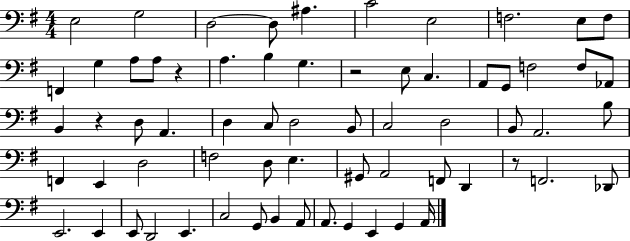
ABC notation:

X:1
T:
M:4/4
L:1/8
K:G clef=bass
E,4 G,4 | D,4- D, ^A,3 | C4 E,4 | =F,6 E, =F, |
=F,,2 G,2 A, A, z2 | A,3 B,2 G,3 | z4 E, C,3 | A,, G,, =F,4 =F, _A,, |
B,,2 z2 D, A,,3 | D,2 C, D,4 B,, | C,4 D,4 | B,, A,,6 B, |
=F,,2 E,,2 D,4 | =F,4 D, E,3 | ^G,, A,,4 =F,, D,,2 | z =F,,6 _D,, |
E,,6 E,,2 | E,, D,,4 E,,3 | C,4 G,, B,,2 A,, | A,,3/2 G,,2 E,,2 G,,2 A,,/2 |]